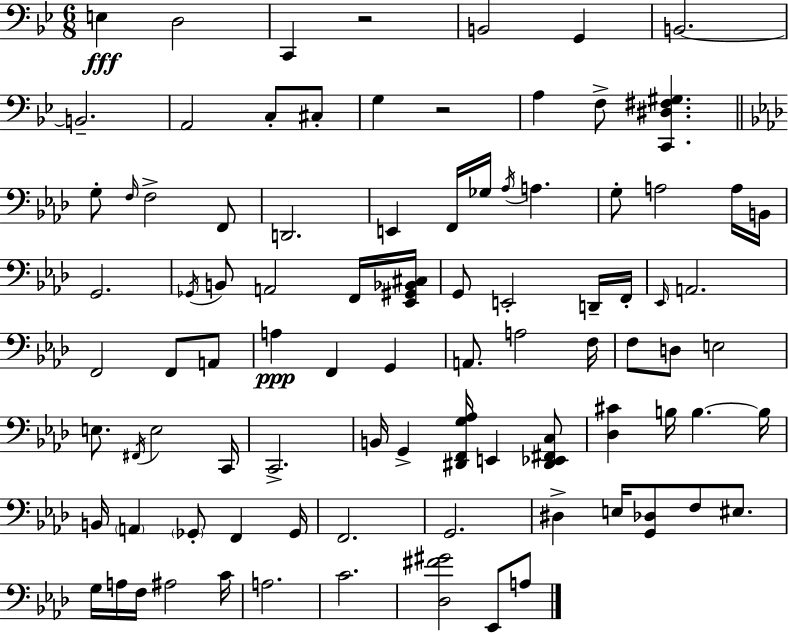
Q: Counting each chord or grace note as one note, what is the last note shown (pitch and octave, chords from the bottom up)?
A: A3